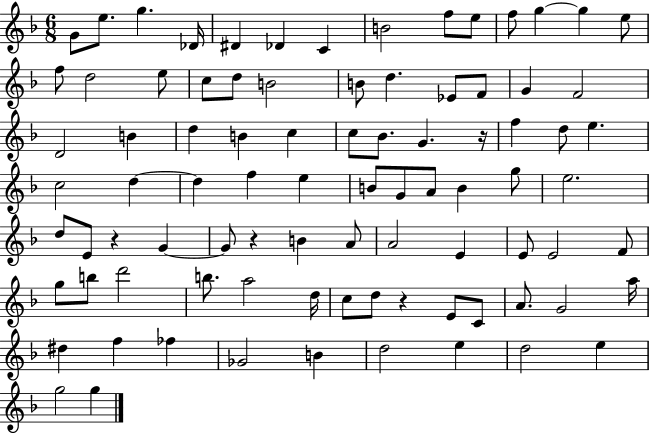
{
  \clef treble
  \numericTimeSignature
  \time 6/8
  \key f \major
  g'8 e''8. g''4. des'16 | dis'4 des'4 c'4 | b'2 f''8 e''8 | f''8 g''4~ g''4 e''8 | \break f''8 d''2 e''8 | c''8 d''8 b'2 | b'8 d''4. ees'8 f'8 | g'4 f'2 | \break d'2 b'4 | d''4 b'4 c''4 | c''8 bes'8. g'4. r16 | f''4 d''8 e''4. | \break c''2 d''4~ | d''4 f''4 e''4 | b'8 g'8 a'8 b'4 g''8 | e''2. | \break d''8 e'8 r4 g'4~ | g'8 r4 b'4 a'8 | a'2 e'4 | e'8 e'2 f'8 | \break g''8 b''8 d'''2 | b''8. a''2 d''16 | c''8 d''8 r4 e'8 c'8 | a'8. g'2 a''16 | \break dis''4 f''4 fes''4 | ges'2 b'4 | d''2 e''4 | d''2 e''4 | \break g''2 g''4 | \bar "|."
}